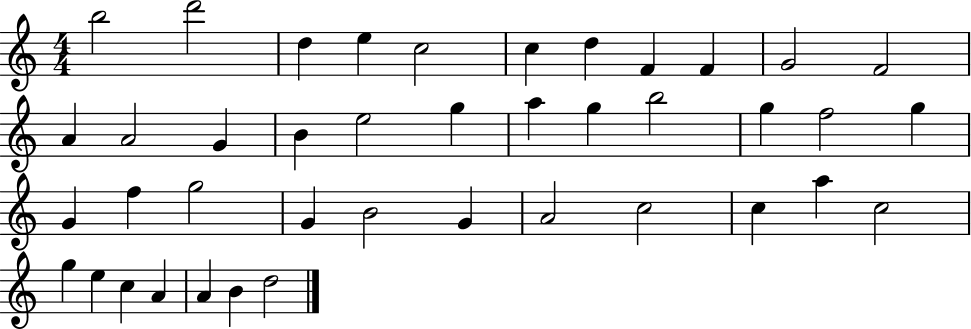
B5/h D6/h D5/q E5/q C5/h C5/q D5/q F4/q F4/q G4/h F4/h A4/q A4/h G4/q B4/q E5/h G5/q A5/q G5/q B5/h G5/q F5/h G5/q G4/q F5/q G5/h G4/q B4/h G4/q A4/h C5/h C5/q A5/q C5/h G5/q E5/q C5/q A4/q A4/q B4/q D5/h